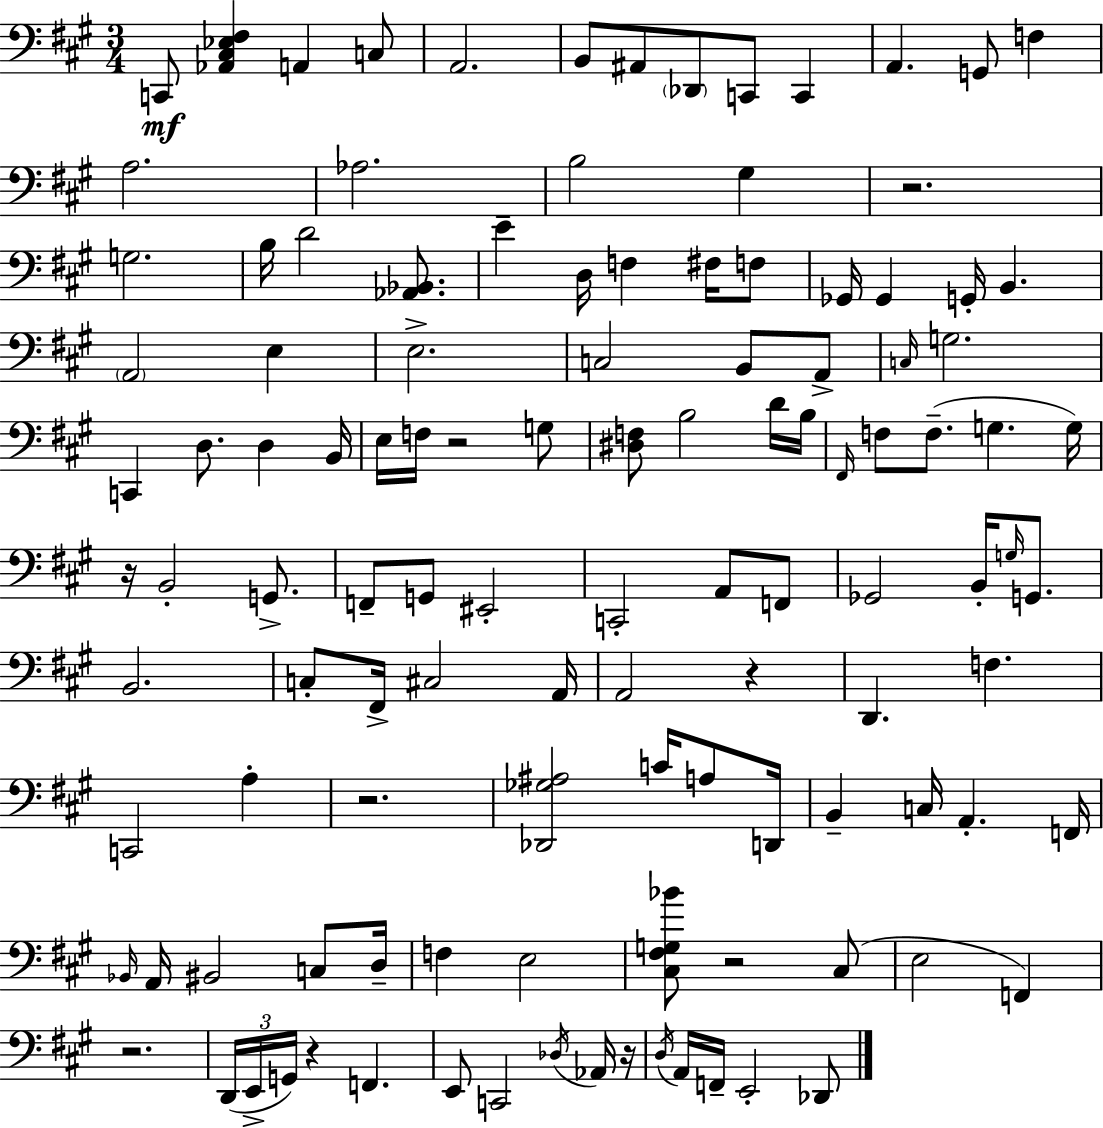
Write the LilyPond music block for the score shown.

{
  \clef bass
  \numericTimeSignature
  \time 3/4
  \key a \major
  c,8\mf <aes, cis ees fis>4 a,4 c8 | a,2. | b,8 ais,8 \parenthesize des,8 c,8 c,4 | a,4. g,8 f4 | \break a2. | aes2. | b2 gis4 | r2. | \break g2. | b16 d'2 <aes, bes,>8. | e'4-- d16 f4 fis16 f8 | ges,16 ges,4 g,16-. b,4. | \break \parenthesize a,2 e4 | e2.-> | c2 b,8 a,8-> | \grace { c16 } g2. | \break c,4 d8. d4 b,16 | e16 f16 r2 g8 | <dis f>8 b2 d'16 b16 | \grace { fis,16 } f8 f8.--( g4. g16) | \break r16 b,2-. g,8.-> | f,8-- g,8 eis,2-. | c,2-. a,8 f,8 | ges,2 b,16-. \grace { g16 } g,8. | \break b,2. | c8-. fis,16-> cis2 a,16 | a,2 r4 | d,4. f4. | \break c,2 a4-. | r2. | <des, ges ais>2 c'16 a8 d,16 | b,4-- c16 a,4.-. f,16 | \break \grace { bes,16 } a,16 bis,2 c8 d16-- | f4 e2 | <cis fis g bes'>8 r2 cis8( | e2 f,4) | \break r2. | \tuplet 3/2 { d,16( e,16-> g,16) } r4 f,4. | e,8 c,2 \acciaccatura { des16 } aes,16 r16 | \acciaccatura { d16 } a,16 f,16-- e,2-. des,8 | \break \bar "|."
}